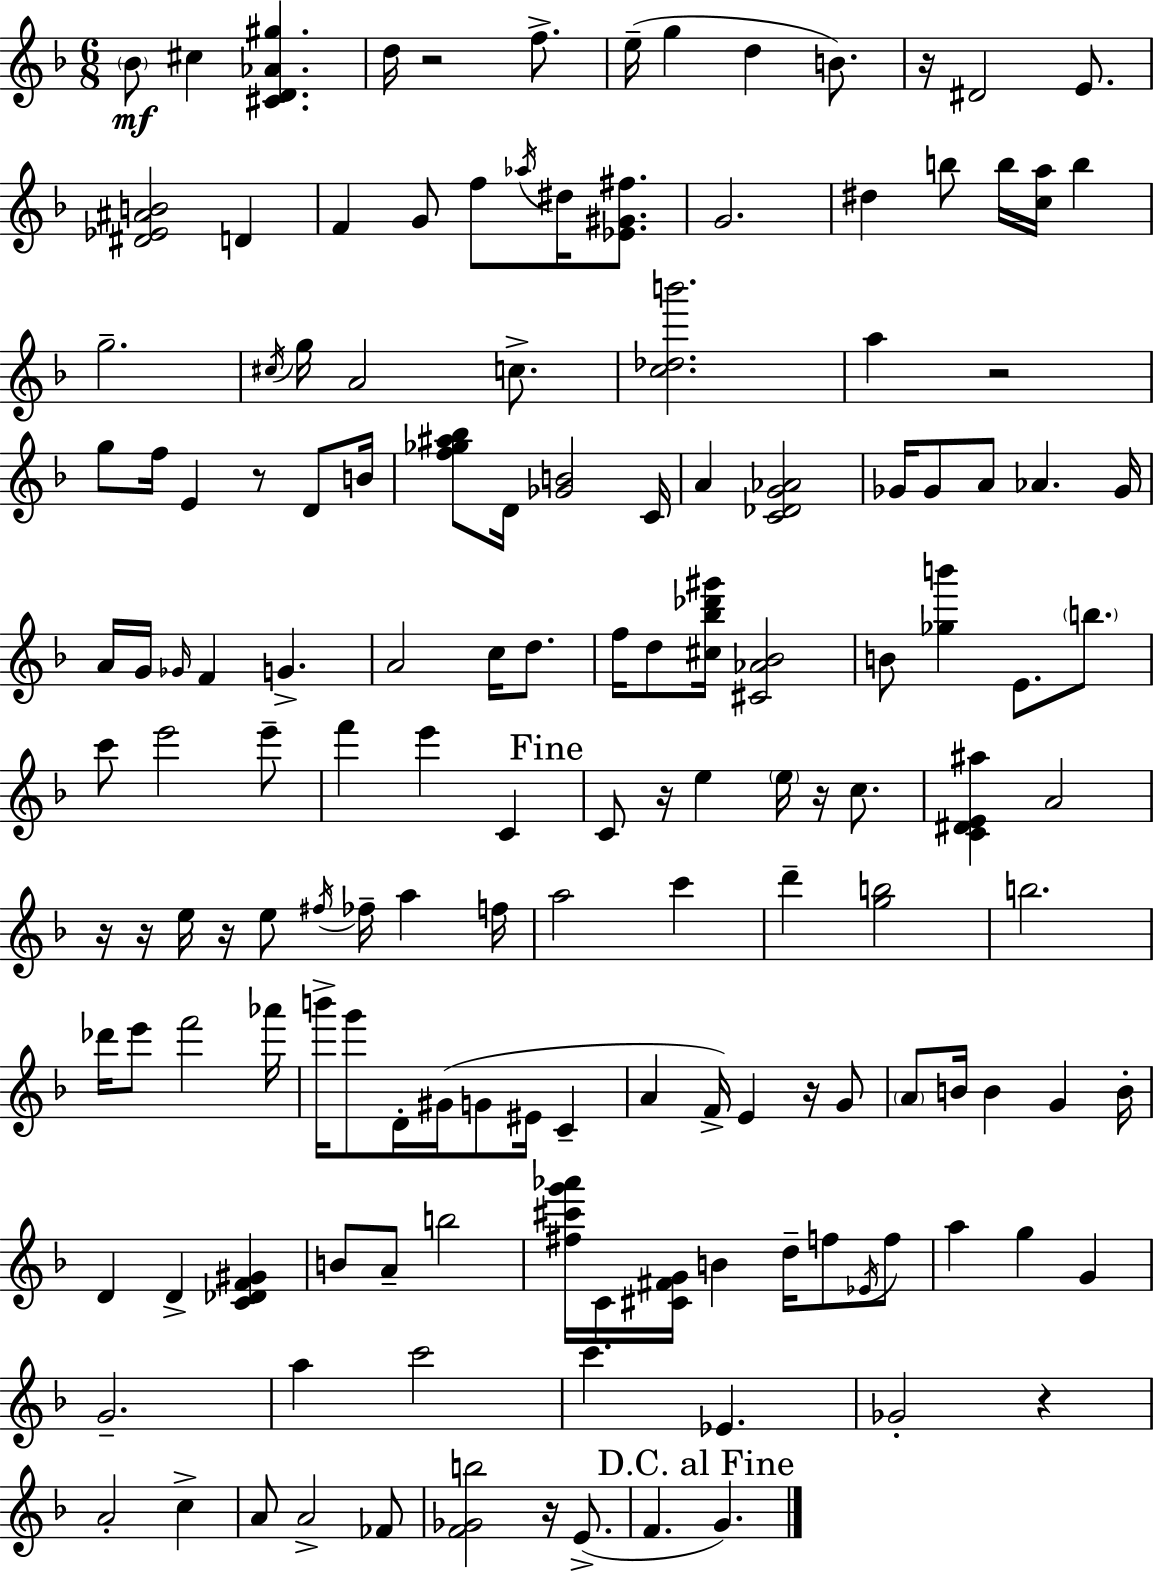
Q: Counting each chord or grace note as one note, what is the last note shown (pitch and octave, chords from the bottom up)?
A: G4